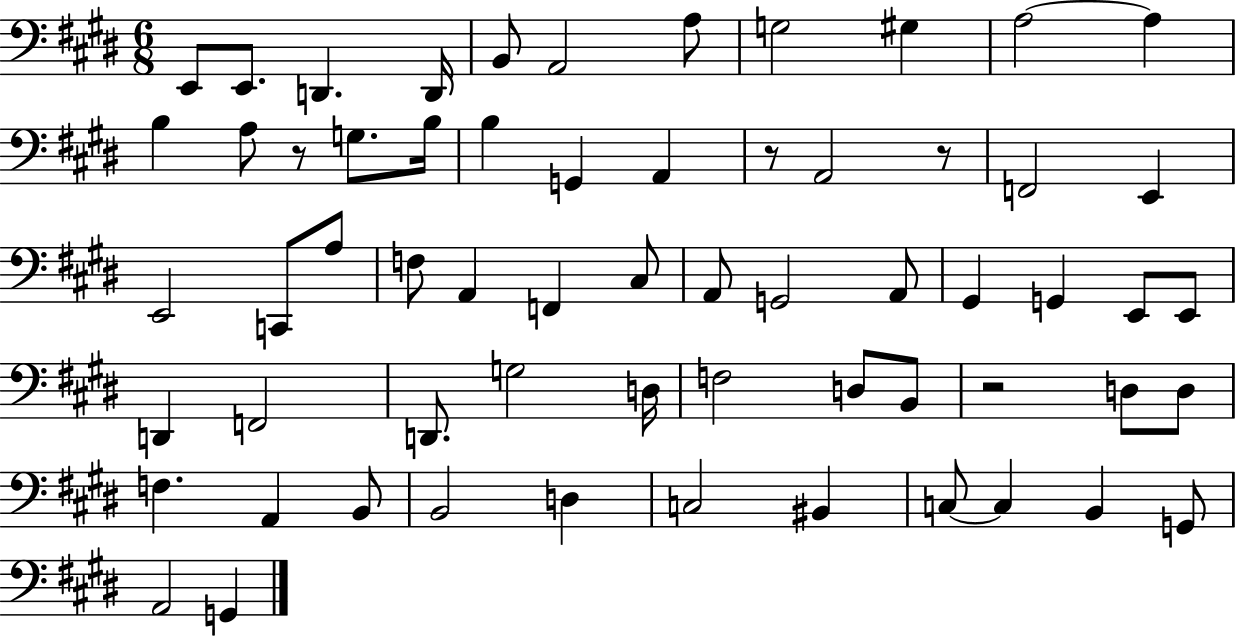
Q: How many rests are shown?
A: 4